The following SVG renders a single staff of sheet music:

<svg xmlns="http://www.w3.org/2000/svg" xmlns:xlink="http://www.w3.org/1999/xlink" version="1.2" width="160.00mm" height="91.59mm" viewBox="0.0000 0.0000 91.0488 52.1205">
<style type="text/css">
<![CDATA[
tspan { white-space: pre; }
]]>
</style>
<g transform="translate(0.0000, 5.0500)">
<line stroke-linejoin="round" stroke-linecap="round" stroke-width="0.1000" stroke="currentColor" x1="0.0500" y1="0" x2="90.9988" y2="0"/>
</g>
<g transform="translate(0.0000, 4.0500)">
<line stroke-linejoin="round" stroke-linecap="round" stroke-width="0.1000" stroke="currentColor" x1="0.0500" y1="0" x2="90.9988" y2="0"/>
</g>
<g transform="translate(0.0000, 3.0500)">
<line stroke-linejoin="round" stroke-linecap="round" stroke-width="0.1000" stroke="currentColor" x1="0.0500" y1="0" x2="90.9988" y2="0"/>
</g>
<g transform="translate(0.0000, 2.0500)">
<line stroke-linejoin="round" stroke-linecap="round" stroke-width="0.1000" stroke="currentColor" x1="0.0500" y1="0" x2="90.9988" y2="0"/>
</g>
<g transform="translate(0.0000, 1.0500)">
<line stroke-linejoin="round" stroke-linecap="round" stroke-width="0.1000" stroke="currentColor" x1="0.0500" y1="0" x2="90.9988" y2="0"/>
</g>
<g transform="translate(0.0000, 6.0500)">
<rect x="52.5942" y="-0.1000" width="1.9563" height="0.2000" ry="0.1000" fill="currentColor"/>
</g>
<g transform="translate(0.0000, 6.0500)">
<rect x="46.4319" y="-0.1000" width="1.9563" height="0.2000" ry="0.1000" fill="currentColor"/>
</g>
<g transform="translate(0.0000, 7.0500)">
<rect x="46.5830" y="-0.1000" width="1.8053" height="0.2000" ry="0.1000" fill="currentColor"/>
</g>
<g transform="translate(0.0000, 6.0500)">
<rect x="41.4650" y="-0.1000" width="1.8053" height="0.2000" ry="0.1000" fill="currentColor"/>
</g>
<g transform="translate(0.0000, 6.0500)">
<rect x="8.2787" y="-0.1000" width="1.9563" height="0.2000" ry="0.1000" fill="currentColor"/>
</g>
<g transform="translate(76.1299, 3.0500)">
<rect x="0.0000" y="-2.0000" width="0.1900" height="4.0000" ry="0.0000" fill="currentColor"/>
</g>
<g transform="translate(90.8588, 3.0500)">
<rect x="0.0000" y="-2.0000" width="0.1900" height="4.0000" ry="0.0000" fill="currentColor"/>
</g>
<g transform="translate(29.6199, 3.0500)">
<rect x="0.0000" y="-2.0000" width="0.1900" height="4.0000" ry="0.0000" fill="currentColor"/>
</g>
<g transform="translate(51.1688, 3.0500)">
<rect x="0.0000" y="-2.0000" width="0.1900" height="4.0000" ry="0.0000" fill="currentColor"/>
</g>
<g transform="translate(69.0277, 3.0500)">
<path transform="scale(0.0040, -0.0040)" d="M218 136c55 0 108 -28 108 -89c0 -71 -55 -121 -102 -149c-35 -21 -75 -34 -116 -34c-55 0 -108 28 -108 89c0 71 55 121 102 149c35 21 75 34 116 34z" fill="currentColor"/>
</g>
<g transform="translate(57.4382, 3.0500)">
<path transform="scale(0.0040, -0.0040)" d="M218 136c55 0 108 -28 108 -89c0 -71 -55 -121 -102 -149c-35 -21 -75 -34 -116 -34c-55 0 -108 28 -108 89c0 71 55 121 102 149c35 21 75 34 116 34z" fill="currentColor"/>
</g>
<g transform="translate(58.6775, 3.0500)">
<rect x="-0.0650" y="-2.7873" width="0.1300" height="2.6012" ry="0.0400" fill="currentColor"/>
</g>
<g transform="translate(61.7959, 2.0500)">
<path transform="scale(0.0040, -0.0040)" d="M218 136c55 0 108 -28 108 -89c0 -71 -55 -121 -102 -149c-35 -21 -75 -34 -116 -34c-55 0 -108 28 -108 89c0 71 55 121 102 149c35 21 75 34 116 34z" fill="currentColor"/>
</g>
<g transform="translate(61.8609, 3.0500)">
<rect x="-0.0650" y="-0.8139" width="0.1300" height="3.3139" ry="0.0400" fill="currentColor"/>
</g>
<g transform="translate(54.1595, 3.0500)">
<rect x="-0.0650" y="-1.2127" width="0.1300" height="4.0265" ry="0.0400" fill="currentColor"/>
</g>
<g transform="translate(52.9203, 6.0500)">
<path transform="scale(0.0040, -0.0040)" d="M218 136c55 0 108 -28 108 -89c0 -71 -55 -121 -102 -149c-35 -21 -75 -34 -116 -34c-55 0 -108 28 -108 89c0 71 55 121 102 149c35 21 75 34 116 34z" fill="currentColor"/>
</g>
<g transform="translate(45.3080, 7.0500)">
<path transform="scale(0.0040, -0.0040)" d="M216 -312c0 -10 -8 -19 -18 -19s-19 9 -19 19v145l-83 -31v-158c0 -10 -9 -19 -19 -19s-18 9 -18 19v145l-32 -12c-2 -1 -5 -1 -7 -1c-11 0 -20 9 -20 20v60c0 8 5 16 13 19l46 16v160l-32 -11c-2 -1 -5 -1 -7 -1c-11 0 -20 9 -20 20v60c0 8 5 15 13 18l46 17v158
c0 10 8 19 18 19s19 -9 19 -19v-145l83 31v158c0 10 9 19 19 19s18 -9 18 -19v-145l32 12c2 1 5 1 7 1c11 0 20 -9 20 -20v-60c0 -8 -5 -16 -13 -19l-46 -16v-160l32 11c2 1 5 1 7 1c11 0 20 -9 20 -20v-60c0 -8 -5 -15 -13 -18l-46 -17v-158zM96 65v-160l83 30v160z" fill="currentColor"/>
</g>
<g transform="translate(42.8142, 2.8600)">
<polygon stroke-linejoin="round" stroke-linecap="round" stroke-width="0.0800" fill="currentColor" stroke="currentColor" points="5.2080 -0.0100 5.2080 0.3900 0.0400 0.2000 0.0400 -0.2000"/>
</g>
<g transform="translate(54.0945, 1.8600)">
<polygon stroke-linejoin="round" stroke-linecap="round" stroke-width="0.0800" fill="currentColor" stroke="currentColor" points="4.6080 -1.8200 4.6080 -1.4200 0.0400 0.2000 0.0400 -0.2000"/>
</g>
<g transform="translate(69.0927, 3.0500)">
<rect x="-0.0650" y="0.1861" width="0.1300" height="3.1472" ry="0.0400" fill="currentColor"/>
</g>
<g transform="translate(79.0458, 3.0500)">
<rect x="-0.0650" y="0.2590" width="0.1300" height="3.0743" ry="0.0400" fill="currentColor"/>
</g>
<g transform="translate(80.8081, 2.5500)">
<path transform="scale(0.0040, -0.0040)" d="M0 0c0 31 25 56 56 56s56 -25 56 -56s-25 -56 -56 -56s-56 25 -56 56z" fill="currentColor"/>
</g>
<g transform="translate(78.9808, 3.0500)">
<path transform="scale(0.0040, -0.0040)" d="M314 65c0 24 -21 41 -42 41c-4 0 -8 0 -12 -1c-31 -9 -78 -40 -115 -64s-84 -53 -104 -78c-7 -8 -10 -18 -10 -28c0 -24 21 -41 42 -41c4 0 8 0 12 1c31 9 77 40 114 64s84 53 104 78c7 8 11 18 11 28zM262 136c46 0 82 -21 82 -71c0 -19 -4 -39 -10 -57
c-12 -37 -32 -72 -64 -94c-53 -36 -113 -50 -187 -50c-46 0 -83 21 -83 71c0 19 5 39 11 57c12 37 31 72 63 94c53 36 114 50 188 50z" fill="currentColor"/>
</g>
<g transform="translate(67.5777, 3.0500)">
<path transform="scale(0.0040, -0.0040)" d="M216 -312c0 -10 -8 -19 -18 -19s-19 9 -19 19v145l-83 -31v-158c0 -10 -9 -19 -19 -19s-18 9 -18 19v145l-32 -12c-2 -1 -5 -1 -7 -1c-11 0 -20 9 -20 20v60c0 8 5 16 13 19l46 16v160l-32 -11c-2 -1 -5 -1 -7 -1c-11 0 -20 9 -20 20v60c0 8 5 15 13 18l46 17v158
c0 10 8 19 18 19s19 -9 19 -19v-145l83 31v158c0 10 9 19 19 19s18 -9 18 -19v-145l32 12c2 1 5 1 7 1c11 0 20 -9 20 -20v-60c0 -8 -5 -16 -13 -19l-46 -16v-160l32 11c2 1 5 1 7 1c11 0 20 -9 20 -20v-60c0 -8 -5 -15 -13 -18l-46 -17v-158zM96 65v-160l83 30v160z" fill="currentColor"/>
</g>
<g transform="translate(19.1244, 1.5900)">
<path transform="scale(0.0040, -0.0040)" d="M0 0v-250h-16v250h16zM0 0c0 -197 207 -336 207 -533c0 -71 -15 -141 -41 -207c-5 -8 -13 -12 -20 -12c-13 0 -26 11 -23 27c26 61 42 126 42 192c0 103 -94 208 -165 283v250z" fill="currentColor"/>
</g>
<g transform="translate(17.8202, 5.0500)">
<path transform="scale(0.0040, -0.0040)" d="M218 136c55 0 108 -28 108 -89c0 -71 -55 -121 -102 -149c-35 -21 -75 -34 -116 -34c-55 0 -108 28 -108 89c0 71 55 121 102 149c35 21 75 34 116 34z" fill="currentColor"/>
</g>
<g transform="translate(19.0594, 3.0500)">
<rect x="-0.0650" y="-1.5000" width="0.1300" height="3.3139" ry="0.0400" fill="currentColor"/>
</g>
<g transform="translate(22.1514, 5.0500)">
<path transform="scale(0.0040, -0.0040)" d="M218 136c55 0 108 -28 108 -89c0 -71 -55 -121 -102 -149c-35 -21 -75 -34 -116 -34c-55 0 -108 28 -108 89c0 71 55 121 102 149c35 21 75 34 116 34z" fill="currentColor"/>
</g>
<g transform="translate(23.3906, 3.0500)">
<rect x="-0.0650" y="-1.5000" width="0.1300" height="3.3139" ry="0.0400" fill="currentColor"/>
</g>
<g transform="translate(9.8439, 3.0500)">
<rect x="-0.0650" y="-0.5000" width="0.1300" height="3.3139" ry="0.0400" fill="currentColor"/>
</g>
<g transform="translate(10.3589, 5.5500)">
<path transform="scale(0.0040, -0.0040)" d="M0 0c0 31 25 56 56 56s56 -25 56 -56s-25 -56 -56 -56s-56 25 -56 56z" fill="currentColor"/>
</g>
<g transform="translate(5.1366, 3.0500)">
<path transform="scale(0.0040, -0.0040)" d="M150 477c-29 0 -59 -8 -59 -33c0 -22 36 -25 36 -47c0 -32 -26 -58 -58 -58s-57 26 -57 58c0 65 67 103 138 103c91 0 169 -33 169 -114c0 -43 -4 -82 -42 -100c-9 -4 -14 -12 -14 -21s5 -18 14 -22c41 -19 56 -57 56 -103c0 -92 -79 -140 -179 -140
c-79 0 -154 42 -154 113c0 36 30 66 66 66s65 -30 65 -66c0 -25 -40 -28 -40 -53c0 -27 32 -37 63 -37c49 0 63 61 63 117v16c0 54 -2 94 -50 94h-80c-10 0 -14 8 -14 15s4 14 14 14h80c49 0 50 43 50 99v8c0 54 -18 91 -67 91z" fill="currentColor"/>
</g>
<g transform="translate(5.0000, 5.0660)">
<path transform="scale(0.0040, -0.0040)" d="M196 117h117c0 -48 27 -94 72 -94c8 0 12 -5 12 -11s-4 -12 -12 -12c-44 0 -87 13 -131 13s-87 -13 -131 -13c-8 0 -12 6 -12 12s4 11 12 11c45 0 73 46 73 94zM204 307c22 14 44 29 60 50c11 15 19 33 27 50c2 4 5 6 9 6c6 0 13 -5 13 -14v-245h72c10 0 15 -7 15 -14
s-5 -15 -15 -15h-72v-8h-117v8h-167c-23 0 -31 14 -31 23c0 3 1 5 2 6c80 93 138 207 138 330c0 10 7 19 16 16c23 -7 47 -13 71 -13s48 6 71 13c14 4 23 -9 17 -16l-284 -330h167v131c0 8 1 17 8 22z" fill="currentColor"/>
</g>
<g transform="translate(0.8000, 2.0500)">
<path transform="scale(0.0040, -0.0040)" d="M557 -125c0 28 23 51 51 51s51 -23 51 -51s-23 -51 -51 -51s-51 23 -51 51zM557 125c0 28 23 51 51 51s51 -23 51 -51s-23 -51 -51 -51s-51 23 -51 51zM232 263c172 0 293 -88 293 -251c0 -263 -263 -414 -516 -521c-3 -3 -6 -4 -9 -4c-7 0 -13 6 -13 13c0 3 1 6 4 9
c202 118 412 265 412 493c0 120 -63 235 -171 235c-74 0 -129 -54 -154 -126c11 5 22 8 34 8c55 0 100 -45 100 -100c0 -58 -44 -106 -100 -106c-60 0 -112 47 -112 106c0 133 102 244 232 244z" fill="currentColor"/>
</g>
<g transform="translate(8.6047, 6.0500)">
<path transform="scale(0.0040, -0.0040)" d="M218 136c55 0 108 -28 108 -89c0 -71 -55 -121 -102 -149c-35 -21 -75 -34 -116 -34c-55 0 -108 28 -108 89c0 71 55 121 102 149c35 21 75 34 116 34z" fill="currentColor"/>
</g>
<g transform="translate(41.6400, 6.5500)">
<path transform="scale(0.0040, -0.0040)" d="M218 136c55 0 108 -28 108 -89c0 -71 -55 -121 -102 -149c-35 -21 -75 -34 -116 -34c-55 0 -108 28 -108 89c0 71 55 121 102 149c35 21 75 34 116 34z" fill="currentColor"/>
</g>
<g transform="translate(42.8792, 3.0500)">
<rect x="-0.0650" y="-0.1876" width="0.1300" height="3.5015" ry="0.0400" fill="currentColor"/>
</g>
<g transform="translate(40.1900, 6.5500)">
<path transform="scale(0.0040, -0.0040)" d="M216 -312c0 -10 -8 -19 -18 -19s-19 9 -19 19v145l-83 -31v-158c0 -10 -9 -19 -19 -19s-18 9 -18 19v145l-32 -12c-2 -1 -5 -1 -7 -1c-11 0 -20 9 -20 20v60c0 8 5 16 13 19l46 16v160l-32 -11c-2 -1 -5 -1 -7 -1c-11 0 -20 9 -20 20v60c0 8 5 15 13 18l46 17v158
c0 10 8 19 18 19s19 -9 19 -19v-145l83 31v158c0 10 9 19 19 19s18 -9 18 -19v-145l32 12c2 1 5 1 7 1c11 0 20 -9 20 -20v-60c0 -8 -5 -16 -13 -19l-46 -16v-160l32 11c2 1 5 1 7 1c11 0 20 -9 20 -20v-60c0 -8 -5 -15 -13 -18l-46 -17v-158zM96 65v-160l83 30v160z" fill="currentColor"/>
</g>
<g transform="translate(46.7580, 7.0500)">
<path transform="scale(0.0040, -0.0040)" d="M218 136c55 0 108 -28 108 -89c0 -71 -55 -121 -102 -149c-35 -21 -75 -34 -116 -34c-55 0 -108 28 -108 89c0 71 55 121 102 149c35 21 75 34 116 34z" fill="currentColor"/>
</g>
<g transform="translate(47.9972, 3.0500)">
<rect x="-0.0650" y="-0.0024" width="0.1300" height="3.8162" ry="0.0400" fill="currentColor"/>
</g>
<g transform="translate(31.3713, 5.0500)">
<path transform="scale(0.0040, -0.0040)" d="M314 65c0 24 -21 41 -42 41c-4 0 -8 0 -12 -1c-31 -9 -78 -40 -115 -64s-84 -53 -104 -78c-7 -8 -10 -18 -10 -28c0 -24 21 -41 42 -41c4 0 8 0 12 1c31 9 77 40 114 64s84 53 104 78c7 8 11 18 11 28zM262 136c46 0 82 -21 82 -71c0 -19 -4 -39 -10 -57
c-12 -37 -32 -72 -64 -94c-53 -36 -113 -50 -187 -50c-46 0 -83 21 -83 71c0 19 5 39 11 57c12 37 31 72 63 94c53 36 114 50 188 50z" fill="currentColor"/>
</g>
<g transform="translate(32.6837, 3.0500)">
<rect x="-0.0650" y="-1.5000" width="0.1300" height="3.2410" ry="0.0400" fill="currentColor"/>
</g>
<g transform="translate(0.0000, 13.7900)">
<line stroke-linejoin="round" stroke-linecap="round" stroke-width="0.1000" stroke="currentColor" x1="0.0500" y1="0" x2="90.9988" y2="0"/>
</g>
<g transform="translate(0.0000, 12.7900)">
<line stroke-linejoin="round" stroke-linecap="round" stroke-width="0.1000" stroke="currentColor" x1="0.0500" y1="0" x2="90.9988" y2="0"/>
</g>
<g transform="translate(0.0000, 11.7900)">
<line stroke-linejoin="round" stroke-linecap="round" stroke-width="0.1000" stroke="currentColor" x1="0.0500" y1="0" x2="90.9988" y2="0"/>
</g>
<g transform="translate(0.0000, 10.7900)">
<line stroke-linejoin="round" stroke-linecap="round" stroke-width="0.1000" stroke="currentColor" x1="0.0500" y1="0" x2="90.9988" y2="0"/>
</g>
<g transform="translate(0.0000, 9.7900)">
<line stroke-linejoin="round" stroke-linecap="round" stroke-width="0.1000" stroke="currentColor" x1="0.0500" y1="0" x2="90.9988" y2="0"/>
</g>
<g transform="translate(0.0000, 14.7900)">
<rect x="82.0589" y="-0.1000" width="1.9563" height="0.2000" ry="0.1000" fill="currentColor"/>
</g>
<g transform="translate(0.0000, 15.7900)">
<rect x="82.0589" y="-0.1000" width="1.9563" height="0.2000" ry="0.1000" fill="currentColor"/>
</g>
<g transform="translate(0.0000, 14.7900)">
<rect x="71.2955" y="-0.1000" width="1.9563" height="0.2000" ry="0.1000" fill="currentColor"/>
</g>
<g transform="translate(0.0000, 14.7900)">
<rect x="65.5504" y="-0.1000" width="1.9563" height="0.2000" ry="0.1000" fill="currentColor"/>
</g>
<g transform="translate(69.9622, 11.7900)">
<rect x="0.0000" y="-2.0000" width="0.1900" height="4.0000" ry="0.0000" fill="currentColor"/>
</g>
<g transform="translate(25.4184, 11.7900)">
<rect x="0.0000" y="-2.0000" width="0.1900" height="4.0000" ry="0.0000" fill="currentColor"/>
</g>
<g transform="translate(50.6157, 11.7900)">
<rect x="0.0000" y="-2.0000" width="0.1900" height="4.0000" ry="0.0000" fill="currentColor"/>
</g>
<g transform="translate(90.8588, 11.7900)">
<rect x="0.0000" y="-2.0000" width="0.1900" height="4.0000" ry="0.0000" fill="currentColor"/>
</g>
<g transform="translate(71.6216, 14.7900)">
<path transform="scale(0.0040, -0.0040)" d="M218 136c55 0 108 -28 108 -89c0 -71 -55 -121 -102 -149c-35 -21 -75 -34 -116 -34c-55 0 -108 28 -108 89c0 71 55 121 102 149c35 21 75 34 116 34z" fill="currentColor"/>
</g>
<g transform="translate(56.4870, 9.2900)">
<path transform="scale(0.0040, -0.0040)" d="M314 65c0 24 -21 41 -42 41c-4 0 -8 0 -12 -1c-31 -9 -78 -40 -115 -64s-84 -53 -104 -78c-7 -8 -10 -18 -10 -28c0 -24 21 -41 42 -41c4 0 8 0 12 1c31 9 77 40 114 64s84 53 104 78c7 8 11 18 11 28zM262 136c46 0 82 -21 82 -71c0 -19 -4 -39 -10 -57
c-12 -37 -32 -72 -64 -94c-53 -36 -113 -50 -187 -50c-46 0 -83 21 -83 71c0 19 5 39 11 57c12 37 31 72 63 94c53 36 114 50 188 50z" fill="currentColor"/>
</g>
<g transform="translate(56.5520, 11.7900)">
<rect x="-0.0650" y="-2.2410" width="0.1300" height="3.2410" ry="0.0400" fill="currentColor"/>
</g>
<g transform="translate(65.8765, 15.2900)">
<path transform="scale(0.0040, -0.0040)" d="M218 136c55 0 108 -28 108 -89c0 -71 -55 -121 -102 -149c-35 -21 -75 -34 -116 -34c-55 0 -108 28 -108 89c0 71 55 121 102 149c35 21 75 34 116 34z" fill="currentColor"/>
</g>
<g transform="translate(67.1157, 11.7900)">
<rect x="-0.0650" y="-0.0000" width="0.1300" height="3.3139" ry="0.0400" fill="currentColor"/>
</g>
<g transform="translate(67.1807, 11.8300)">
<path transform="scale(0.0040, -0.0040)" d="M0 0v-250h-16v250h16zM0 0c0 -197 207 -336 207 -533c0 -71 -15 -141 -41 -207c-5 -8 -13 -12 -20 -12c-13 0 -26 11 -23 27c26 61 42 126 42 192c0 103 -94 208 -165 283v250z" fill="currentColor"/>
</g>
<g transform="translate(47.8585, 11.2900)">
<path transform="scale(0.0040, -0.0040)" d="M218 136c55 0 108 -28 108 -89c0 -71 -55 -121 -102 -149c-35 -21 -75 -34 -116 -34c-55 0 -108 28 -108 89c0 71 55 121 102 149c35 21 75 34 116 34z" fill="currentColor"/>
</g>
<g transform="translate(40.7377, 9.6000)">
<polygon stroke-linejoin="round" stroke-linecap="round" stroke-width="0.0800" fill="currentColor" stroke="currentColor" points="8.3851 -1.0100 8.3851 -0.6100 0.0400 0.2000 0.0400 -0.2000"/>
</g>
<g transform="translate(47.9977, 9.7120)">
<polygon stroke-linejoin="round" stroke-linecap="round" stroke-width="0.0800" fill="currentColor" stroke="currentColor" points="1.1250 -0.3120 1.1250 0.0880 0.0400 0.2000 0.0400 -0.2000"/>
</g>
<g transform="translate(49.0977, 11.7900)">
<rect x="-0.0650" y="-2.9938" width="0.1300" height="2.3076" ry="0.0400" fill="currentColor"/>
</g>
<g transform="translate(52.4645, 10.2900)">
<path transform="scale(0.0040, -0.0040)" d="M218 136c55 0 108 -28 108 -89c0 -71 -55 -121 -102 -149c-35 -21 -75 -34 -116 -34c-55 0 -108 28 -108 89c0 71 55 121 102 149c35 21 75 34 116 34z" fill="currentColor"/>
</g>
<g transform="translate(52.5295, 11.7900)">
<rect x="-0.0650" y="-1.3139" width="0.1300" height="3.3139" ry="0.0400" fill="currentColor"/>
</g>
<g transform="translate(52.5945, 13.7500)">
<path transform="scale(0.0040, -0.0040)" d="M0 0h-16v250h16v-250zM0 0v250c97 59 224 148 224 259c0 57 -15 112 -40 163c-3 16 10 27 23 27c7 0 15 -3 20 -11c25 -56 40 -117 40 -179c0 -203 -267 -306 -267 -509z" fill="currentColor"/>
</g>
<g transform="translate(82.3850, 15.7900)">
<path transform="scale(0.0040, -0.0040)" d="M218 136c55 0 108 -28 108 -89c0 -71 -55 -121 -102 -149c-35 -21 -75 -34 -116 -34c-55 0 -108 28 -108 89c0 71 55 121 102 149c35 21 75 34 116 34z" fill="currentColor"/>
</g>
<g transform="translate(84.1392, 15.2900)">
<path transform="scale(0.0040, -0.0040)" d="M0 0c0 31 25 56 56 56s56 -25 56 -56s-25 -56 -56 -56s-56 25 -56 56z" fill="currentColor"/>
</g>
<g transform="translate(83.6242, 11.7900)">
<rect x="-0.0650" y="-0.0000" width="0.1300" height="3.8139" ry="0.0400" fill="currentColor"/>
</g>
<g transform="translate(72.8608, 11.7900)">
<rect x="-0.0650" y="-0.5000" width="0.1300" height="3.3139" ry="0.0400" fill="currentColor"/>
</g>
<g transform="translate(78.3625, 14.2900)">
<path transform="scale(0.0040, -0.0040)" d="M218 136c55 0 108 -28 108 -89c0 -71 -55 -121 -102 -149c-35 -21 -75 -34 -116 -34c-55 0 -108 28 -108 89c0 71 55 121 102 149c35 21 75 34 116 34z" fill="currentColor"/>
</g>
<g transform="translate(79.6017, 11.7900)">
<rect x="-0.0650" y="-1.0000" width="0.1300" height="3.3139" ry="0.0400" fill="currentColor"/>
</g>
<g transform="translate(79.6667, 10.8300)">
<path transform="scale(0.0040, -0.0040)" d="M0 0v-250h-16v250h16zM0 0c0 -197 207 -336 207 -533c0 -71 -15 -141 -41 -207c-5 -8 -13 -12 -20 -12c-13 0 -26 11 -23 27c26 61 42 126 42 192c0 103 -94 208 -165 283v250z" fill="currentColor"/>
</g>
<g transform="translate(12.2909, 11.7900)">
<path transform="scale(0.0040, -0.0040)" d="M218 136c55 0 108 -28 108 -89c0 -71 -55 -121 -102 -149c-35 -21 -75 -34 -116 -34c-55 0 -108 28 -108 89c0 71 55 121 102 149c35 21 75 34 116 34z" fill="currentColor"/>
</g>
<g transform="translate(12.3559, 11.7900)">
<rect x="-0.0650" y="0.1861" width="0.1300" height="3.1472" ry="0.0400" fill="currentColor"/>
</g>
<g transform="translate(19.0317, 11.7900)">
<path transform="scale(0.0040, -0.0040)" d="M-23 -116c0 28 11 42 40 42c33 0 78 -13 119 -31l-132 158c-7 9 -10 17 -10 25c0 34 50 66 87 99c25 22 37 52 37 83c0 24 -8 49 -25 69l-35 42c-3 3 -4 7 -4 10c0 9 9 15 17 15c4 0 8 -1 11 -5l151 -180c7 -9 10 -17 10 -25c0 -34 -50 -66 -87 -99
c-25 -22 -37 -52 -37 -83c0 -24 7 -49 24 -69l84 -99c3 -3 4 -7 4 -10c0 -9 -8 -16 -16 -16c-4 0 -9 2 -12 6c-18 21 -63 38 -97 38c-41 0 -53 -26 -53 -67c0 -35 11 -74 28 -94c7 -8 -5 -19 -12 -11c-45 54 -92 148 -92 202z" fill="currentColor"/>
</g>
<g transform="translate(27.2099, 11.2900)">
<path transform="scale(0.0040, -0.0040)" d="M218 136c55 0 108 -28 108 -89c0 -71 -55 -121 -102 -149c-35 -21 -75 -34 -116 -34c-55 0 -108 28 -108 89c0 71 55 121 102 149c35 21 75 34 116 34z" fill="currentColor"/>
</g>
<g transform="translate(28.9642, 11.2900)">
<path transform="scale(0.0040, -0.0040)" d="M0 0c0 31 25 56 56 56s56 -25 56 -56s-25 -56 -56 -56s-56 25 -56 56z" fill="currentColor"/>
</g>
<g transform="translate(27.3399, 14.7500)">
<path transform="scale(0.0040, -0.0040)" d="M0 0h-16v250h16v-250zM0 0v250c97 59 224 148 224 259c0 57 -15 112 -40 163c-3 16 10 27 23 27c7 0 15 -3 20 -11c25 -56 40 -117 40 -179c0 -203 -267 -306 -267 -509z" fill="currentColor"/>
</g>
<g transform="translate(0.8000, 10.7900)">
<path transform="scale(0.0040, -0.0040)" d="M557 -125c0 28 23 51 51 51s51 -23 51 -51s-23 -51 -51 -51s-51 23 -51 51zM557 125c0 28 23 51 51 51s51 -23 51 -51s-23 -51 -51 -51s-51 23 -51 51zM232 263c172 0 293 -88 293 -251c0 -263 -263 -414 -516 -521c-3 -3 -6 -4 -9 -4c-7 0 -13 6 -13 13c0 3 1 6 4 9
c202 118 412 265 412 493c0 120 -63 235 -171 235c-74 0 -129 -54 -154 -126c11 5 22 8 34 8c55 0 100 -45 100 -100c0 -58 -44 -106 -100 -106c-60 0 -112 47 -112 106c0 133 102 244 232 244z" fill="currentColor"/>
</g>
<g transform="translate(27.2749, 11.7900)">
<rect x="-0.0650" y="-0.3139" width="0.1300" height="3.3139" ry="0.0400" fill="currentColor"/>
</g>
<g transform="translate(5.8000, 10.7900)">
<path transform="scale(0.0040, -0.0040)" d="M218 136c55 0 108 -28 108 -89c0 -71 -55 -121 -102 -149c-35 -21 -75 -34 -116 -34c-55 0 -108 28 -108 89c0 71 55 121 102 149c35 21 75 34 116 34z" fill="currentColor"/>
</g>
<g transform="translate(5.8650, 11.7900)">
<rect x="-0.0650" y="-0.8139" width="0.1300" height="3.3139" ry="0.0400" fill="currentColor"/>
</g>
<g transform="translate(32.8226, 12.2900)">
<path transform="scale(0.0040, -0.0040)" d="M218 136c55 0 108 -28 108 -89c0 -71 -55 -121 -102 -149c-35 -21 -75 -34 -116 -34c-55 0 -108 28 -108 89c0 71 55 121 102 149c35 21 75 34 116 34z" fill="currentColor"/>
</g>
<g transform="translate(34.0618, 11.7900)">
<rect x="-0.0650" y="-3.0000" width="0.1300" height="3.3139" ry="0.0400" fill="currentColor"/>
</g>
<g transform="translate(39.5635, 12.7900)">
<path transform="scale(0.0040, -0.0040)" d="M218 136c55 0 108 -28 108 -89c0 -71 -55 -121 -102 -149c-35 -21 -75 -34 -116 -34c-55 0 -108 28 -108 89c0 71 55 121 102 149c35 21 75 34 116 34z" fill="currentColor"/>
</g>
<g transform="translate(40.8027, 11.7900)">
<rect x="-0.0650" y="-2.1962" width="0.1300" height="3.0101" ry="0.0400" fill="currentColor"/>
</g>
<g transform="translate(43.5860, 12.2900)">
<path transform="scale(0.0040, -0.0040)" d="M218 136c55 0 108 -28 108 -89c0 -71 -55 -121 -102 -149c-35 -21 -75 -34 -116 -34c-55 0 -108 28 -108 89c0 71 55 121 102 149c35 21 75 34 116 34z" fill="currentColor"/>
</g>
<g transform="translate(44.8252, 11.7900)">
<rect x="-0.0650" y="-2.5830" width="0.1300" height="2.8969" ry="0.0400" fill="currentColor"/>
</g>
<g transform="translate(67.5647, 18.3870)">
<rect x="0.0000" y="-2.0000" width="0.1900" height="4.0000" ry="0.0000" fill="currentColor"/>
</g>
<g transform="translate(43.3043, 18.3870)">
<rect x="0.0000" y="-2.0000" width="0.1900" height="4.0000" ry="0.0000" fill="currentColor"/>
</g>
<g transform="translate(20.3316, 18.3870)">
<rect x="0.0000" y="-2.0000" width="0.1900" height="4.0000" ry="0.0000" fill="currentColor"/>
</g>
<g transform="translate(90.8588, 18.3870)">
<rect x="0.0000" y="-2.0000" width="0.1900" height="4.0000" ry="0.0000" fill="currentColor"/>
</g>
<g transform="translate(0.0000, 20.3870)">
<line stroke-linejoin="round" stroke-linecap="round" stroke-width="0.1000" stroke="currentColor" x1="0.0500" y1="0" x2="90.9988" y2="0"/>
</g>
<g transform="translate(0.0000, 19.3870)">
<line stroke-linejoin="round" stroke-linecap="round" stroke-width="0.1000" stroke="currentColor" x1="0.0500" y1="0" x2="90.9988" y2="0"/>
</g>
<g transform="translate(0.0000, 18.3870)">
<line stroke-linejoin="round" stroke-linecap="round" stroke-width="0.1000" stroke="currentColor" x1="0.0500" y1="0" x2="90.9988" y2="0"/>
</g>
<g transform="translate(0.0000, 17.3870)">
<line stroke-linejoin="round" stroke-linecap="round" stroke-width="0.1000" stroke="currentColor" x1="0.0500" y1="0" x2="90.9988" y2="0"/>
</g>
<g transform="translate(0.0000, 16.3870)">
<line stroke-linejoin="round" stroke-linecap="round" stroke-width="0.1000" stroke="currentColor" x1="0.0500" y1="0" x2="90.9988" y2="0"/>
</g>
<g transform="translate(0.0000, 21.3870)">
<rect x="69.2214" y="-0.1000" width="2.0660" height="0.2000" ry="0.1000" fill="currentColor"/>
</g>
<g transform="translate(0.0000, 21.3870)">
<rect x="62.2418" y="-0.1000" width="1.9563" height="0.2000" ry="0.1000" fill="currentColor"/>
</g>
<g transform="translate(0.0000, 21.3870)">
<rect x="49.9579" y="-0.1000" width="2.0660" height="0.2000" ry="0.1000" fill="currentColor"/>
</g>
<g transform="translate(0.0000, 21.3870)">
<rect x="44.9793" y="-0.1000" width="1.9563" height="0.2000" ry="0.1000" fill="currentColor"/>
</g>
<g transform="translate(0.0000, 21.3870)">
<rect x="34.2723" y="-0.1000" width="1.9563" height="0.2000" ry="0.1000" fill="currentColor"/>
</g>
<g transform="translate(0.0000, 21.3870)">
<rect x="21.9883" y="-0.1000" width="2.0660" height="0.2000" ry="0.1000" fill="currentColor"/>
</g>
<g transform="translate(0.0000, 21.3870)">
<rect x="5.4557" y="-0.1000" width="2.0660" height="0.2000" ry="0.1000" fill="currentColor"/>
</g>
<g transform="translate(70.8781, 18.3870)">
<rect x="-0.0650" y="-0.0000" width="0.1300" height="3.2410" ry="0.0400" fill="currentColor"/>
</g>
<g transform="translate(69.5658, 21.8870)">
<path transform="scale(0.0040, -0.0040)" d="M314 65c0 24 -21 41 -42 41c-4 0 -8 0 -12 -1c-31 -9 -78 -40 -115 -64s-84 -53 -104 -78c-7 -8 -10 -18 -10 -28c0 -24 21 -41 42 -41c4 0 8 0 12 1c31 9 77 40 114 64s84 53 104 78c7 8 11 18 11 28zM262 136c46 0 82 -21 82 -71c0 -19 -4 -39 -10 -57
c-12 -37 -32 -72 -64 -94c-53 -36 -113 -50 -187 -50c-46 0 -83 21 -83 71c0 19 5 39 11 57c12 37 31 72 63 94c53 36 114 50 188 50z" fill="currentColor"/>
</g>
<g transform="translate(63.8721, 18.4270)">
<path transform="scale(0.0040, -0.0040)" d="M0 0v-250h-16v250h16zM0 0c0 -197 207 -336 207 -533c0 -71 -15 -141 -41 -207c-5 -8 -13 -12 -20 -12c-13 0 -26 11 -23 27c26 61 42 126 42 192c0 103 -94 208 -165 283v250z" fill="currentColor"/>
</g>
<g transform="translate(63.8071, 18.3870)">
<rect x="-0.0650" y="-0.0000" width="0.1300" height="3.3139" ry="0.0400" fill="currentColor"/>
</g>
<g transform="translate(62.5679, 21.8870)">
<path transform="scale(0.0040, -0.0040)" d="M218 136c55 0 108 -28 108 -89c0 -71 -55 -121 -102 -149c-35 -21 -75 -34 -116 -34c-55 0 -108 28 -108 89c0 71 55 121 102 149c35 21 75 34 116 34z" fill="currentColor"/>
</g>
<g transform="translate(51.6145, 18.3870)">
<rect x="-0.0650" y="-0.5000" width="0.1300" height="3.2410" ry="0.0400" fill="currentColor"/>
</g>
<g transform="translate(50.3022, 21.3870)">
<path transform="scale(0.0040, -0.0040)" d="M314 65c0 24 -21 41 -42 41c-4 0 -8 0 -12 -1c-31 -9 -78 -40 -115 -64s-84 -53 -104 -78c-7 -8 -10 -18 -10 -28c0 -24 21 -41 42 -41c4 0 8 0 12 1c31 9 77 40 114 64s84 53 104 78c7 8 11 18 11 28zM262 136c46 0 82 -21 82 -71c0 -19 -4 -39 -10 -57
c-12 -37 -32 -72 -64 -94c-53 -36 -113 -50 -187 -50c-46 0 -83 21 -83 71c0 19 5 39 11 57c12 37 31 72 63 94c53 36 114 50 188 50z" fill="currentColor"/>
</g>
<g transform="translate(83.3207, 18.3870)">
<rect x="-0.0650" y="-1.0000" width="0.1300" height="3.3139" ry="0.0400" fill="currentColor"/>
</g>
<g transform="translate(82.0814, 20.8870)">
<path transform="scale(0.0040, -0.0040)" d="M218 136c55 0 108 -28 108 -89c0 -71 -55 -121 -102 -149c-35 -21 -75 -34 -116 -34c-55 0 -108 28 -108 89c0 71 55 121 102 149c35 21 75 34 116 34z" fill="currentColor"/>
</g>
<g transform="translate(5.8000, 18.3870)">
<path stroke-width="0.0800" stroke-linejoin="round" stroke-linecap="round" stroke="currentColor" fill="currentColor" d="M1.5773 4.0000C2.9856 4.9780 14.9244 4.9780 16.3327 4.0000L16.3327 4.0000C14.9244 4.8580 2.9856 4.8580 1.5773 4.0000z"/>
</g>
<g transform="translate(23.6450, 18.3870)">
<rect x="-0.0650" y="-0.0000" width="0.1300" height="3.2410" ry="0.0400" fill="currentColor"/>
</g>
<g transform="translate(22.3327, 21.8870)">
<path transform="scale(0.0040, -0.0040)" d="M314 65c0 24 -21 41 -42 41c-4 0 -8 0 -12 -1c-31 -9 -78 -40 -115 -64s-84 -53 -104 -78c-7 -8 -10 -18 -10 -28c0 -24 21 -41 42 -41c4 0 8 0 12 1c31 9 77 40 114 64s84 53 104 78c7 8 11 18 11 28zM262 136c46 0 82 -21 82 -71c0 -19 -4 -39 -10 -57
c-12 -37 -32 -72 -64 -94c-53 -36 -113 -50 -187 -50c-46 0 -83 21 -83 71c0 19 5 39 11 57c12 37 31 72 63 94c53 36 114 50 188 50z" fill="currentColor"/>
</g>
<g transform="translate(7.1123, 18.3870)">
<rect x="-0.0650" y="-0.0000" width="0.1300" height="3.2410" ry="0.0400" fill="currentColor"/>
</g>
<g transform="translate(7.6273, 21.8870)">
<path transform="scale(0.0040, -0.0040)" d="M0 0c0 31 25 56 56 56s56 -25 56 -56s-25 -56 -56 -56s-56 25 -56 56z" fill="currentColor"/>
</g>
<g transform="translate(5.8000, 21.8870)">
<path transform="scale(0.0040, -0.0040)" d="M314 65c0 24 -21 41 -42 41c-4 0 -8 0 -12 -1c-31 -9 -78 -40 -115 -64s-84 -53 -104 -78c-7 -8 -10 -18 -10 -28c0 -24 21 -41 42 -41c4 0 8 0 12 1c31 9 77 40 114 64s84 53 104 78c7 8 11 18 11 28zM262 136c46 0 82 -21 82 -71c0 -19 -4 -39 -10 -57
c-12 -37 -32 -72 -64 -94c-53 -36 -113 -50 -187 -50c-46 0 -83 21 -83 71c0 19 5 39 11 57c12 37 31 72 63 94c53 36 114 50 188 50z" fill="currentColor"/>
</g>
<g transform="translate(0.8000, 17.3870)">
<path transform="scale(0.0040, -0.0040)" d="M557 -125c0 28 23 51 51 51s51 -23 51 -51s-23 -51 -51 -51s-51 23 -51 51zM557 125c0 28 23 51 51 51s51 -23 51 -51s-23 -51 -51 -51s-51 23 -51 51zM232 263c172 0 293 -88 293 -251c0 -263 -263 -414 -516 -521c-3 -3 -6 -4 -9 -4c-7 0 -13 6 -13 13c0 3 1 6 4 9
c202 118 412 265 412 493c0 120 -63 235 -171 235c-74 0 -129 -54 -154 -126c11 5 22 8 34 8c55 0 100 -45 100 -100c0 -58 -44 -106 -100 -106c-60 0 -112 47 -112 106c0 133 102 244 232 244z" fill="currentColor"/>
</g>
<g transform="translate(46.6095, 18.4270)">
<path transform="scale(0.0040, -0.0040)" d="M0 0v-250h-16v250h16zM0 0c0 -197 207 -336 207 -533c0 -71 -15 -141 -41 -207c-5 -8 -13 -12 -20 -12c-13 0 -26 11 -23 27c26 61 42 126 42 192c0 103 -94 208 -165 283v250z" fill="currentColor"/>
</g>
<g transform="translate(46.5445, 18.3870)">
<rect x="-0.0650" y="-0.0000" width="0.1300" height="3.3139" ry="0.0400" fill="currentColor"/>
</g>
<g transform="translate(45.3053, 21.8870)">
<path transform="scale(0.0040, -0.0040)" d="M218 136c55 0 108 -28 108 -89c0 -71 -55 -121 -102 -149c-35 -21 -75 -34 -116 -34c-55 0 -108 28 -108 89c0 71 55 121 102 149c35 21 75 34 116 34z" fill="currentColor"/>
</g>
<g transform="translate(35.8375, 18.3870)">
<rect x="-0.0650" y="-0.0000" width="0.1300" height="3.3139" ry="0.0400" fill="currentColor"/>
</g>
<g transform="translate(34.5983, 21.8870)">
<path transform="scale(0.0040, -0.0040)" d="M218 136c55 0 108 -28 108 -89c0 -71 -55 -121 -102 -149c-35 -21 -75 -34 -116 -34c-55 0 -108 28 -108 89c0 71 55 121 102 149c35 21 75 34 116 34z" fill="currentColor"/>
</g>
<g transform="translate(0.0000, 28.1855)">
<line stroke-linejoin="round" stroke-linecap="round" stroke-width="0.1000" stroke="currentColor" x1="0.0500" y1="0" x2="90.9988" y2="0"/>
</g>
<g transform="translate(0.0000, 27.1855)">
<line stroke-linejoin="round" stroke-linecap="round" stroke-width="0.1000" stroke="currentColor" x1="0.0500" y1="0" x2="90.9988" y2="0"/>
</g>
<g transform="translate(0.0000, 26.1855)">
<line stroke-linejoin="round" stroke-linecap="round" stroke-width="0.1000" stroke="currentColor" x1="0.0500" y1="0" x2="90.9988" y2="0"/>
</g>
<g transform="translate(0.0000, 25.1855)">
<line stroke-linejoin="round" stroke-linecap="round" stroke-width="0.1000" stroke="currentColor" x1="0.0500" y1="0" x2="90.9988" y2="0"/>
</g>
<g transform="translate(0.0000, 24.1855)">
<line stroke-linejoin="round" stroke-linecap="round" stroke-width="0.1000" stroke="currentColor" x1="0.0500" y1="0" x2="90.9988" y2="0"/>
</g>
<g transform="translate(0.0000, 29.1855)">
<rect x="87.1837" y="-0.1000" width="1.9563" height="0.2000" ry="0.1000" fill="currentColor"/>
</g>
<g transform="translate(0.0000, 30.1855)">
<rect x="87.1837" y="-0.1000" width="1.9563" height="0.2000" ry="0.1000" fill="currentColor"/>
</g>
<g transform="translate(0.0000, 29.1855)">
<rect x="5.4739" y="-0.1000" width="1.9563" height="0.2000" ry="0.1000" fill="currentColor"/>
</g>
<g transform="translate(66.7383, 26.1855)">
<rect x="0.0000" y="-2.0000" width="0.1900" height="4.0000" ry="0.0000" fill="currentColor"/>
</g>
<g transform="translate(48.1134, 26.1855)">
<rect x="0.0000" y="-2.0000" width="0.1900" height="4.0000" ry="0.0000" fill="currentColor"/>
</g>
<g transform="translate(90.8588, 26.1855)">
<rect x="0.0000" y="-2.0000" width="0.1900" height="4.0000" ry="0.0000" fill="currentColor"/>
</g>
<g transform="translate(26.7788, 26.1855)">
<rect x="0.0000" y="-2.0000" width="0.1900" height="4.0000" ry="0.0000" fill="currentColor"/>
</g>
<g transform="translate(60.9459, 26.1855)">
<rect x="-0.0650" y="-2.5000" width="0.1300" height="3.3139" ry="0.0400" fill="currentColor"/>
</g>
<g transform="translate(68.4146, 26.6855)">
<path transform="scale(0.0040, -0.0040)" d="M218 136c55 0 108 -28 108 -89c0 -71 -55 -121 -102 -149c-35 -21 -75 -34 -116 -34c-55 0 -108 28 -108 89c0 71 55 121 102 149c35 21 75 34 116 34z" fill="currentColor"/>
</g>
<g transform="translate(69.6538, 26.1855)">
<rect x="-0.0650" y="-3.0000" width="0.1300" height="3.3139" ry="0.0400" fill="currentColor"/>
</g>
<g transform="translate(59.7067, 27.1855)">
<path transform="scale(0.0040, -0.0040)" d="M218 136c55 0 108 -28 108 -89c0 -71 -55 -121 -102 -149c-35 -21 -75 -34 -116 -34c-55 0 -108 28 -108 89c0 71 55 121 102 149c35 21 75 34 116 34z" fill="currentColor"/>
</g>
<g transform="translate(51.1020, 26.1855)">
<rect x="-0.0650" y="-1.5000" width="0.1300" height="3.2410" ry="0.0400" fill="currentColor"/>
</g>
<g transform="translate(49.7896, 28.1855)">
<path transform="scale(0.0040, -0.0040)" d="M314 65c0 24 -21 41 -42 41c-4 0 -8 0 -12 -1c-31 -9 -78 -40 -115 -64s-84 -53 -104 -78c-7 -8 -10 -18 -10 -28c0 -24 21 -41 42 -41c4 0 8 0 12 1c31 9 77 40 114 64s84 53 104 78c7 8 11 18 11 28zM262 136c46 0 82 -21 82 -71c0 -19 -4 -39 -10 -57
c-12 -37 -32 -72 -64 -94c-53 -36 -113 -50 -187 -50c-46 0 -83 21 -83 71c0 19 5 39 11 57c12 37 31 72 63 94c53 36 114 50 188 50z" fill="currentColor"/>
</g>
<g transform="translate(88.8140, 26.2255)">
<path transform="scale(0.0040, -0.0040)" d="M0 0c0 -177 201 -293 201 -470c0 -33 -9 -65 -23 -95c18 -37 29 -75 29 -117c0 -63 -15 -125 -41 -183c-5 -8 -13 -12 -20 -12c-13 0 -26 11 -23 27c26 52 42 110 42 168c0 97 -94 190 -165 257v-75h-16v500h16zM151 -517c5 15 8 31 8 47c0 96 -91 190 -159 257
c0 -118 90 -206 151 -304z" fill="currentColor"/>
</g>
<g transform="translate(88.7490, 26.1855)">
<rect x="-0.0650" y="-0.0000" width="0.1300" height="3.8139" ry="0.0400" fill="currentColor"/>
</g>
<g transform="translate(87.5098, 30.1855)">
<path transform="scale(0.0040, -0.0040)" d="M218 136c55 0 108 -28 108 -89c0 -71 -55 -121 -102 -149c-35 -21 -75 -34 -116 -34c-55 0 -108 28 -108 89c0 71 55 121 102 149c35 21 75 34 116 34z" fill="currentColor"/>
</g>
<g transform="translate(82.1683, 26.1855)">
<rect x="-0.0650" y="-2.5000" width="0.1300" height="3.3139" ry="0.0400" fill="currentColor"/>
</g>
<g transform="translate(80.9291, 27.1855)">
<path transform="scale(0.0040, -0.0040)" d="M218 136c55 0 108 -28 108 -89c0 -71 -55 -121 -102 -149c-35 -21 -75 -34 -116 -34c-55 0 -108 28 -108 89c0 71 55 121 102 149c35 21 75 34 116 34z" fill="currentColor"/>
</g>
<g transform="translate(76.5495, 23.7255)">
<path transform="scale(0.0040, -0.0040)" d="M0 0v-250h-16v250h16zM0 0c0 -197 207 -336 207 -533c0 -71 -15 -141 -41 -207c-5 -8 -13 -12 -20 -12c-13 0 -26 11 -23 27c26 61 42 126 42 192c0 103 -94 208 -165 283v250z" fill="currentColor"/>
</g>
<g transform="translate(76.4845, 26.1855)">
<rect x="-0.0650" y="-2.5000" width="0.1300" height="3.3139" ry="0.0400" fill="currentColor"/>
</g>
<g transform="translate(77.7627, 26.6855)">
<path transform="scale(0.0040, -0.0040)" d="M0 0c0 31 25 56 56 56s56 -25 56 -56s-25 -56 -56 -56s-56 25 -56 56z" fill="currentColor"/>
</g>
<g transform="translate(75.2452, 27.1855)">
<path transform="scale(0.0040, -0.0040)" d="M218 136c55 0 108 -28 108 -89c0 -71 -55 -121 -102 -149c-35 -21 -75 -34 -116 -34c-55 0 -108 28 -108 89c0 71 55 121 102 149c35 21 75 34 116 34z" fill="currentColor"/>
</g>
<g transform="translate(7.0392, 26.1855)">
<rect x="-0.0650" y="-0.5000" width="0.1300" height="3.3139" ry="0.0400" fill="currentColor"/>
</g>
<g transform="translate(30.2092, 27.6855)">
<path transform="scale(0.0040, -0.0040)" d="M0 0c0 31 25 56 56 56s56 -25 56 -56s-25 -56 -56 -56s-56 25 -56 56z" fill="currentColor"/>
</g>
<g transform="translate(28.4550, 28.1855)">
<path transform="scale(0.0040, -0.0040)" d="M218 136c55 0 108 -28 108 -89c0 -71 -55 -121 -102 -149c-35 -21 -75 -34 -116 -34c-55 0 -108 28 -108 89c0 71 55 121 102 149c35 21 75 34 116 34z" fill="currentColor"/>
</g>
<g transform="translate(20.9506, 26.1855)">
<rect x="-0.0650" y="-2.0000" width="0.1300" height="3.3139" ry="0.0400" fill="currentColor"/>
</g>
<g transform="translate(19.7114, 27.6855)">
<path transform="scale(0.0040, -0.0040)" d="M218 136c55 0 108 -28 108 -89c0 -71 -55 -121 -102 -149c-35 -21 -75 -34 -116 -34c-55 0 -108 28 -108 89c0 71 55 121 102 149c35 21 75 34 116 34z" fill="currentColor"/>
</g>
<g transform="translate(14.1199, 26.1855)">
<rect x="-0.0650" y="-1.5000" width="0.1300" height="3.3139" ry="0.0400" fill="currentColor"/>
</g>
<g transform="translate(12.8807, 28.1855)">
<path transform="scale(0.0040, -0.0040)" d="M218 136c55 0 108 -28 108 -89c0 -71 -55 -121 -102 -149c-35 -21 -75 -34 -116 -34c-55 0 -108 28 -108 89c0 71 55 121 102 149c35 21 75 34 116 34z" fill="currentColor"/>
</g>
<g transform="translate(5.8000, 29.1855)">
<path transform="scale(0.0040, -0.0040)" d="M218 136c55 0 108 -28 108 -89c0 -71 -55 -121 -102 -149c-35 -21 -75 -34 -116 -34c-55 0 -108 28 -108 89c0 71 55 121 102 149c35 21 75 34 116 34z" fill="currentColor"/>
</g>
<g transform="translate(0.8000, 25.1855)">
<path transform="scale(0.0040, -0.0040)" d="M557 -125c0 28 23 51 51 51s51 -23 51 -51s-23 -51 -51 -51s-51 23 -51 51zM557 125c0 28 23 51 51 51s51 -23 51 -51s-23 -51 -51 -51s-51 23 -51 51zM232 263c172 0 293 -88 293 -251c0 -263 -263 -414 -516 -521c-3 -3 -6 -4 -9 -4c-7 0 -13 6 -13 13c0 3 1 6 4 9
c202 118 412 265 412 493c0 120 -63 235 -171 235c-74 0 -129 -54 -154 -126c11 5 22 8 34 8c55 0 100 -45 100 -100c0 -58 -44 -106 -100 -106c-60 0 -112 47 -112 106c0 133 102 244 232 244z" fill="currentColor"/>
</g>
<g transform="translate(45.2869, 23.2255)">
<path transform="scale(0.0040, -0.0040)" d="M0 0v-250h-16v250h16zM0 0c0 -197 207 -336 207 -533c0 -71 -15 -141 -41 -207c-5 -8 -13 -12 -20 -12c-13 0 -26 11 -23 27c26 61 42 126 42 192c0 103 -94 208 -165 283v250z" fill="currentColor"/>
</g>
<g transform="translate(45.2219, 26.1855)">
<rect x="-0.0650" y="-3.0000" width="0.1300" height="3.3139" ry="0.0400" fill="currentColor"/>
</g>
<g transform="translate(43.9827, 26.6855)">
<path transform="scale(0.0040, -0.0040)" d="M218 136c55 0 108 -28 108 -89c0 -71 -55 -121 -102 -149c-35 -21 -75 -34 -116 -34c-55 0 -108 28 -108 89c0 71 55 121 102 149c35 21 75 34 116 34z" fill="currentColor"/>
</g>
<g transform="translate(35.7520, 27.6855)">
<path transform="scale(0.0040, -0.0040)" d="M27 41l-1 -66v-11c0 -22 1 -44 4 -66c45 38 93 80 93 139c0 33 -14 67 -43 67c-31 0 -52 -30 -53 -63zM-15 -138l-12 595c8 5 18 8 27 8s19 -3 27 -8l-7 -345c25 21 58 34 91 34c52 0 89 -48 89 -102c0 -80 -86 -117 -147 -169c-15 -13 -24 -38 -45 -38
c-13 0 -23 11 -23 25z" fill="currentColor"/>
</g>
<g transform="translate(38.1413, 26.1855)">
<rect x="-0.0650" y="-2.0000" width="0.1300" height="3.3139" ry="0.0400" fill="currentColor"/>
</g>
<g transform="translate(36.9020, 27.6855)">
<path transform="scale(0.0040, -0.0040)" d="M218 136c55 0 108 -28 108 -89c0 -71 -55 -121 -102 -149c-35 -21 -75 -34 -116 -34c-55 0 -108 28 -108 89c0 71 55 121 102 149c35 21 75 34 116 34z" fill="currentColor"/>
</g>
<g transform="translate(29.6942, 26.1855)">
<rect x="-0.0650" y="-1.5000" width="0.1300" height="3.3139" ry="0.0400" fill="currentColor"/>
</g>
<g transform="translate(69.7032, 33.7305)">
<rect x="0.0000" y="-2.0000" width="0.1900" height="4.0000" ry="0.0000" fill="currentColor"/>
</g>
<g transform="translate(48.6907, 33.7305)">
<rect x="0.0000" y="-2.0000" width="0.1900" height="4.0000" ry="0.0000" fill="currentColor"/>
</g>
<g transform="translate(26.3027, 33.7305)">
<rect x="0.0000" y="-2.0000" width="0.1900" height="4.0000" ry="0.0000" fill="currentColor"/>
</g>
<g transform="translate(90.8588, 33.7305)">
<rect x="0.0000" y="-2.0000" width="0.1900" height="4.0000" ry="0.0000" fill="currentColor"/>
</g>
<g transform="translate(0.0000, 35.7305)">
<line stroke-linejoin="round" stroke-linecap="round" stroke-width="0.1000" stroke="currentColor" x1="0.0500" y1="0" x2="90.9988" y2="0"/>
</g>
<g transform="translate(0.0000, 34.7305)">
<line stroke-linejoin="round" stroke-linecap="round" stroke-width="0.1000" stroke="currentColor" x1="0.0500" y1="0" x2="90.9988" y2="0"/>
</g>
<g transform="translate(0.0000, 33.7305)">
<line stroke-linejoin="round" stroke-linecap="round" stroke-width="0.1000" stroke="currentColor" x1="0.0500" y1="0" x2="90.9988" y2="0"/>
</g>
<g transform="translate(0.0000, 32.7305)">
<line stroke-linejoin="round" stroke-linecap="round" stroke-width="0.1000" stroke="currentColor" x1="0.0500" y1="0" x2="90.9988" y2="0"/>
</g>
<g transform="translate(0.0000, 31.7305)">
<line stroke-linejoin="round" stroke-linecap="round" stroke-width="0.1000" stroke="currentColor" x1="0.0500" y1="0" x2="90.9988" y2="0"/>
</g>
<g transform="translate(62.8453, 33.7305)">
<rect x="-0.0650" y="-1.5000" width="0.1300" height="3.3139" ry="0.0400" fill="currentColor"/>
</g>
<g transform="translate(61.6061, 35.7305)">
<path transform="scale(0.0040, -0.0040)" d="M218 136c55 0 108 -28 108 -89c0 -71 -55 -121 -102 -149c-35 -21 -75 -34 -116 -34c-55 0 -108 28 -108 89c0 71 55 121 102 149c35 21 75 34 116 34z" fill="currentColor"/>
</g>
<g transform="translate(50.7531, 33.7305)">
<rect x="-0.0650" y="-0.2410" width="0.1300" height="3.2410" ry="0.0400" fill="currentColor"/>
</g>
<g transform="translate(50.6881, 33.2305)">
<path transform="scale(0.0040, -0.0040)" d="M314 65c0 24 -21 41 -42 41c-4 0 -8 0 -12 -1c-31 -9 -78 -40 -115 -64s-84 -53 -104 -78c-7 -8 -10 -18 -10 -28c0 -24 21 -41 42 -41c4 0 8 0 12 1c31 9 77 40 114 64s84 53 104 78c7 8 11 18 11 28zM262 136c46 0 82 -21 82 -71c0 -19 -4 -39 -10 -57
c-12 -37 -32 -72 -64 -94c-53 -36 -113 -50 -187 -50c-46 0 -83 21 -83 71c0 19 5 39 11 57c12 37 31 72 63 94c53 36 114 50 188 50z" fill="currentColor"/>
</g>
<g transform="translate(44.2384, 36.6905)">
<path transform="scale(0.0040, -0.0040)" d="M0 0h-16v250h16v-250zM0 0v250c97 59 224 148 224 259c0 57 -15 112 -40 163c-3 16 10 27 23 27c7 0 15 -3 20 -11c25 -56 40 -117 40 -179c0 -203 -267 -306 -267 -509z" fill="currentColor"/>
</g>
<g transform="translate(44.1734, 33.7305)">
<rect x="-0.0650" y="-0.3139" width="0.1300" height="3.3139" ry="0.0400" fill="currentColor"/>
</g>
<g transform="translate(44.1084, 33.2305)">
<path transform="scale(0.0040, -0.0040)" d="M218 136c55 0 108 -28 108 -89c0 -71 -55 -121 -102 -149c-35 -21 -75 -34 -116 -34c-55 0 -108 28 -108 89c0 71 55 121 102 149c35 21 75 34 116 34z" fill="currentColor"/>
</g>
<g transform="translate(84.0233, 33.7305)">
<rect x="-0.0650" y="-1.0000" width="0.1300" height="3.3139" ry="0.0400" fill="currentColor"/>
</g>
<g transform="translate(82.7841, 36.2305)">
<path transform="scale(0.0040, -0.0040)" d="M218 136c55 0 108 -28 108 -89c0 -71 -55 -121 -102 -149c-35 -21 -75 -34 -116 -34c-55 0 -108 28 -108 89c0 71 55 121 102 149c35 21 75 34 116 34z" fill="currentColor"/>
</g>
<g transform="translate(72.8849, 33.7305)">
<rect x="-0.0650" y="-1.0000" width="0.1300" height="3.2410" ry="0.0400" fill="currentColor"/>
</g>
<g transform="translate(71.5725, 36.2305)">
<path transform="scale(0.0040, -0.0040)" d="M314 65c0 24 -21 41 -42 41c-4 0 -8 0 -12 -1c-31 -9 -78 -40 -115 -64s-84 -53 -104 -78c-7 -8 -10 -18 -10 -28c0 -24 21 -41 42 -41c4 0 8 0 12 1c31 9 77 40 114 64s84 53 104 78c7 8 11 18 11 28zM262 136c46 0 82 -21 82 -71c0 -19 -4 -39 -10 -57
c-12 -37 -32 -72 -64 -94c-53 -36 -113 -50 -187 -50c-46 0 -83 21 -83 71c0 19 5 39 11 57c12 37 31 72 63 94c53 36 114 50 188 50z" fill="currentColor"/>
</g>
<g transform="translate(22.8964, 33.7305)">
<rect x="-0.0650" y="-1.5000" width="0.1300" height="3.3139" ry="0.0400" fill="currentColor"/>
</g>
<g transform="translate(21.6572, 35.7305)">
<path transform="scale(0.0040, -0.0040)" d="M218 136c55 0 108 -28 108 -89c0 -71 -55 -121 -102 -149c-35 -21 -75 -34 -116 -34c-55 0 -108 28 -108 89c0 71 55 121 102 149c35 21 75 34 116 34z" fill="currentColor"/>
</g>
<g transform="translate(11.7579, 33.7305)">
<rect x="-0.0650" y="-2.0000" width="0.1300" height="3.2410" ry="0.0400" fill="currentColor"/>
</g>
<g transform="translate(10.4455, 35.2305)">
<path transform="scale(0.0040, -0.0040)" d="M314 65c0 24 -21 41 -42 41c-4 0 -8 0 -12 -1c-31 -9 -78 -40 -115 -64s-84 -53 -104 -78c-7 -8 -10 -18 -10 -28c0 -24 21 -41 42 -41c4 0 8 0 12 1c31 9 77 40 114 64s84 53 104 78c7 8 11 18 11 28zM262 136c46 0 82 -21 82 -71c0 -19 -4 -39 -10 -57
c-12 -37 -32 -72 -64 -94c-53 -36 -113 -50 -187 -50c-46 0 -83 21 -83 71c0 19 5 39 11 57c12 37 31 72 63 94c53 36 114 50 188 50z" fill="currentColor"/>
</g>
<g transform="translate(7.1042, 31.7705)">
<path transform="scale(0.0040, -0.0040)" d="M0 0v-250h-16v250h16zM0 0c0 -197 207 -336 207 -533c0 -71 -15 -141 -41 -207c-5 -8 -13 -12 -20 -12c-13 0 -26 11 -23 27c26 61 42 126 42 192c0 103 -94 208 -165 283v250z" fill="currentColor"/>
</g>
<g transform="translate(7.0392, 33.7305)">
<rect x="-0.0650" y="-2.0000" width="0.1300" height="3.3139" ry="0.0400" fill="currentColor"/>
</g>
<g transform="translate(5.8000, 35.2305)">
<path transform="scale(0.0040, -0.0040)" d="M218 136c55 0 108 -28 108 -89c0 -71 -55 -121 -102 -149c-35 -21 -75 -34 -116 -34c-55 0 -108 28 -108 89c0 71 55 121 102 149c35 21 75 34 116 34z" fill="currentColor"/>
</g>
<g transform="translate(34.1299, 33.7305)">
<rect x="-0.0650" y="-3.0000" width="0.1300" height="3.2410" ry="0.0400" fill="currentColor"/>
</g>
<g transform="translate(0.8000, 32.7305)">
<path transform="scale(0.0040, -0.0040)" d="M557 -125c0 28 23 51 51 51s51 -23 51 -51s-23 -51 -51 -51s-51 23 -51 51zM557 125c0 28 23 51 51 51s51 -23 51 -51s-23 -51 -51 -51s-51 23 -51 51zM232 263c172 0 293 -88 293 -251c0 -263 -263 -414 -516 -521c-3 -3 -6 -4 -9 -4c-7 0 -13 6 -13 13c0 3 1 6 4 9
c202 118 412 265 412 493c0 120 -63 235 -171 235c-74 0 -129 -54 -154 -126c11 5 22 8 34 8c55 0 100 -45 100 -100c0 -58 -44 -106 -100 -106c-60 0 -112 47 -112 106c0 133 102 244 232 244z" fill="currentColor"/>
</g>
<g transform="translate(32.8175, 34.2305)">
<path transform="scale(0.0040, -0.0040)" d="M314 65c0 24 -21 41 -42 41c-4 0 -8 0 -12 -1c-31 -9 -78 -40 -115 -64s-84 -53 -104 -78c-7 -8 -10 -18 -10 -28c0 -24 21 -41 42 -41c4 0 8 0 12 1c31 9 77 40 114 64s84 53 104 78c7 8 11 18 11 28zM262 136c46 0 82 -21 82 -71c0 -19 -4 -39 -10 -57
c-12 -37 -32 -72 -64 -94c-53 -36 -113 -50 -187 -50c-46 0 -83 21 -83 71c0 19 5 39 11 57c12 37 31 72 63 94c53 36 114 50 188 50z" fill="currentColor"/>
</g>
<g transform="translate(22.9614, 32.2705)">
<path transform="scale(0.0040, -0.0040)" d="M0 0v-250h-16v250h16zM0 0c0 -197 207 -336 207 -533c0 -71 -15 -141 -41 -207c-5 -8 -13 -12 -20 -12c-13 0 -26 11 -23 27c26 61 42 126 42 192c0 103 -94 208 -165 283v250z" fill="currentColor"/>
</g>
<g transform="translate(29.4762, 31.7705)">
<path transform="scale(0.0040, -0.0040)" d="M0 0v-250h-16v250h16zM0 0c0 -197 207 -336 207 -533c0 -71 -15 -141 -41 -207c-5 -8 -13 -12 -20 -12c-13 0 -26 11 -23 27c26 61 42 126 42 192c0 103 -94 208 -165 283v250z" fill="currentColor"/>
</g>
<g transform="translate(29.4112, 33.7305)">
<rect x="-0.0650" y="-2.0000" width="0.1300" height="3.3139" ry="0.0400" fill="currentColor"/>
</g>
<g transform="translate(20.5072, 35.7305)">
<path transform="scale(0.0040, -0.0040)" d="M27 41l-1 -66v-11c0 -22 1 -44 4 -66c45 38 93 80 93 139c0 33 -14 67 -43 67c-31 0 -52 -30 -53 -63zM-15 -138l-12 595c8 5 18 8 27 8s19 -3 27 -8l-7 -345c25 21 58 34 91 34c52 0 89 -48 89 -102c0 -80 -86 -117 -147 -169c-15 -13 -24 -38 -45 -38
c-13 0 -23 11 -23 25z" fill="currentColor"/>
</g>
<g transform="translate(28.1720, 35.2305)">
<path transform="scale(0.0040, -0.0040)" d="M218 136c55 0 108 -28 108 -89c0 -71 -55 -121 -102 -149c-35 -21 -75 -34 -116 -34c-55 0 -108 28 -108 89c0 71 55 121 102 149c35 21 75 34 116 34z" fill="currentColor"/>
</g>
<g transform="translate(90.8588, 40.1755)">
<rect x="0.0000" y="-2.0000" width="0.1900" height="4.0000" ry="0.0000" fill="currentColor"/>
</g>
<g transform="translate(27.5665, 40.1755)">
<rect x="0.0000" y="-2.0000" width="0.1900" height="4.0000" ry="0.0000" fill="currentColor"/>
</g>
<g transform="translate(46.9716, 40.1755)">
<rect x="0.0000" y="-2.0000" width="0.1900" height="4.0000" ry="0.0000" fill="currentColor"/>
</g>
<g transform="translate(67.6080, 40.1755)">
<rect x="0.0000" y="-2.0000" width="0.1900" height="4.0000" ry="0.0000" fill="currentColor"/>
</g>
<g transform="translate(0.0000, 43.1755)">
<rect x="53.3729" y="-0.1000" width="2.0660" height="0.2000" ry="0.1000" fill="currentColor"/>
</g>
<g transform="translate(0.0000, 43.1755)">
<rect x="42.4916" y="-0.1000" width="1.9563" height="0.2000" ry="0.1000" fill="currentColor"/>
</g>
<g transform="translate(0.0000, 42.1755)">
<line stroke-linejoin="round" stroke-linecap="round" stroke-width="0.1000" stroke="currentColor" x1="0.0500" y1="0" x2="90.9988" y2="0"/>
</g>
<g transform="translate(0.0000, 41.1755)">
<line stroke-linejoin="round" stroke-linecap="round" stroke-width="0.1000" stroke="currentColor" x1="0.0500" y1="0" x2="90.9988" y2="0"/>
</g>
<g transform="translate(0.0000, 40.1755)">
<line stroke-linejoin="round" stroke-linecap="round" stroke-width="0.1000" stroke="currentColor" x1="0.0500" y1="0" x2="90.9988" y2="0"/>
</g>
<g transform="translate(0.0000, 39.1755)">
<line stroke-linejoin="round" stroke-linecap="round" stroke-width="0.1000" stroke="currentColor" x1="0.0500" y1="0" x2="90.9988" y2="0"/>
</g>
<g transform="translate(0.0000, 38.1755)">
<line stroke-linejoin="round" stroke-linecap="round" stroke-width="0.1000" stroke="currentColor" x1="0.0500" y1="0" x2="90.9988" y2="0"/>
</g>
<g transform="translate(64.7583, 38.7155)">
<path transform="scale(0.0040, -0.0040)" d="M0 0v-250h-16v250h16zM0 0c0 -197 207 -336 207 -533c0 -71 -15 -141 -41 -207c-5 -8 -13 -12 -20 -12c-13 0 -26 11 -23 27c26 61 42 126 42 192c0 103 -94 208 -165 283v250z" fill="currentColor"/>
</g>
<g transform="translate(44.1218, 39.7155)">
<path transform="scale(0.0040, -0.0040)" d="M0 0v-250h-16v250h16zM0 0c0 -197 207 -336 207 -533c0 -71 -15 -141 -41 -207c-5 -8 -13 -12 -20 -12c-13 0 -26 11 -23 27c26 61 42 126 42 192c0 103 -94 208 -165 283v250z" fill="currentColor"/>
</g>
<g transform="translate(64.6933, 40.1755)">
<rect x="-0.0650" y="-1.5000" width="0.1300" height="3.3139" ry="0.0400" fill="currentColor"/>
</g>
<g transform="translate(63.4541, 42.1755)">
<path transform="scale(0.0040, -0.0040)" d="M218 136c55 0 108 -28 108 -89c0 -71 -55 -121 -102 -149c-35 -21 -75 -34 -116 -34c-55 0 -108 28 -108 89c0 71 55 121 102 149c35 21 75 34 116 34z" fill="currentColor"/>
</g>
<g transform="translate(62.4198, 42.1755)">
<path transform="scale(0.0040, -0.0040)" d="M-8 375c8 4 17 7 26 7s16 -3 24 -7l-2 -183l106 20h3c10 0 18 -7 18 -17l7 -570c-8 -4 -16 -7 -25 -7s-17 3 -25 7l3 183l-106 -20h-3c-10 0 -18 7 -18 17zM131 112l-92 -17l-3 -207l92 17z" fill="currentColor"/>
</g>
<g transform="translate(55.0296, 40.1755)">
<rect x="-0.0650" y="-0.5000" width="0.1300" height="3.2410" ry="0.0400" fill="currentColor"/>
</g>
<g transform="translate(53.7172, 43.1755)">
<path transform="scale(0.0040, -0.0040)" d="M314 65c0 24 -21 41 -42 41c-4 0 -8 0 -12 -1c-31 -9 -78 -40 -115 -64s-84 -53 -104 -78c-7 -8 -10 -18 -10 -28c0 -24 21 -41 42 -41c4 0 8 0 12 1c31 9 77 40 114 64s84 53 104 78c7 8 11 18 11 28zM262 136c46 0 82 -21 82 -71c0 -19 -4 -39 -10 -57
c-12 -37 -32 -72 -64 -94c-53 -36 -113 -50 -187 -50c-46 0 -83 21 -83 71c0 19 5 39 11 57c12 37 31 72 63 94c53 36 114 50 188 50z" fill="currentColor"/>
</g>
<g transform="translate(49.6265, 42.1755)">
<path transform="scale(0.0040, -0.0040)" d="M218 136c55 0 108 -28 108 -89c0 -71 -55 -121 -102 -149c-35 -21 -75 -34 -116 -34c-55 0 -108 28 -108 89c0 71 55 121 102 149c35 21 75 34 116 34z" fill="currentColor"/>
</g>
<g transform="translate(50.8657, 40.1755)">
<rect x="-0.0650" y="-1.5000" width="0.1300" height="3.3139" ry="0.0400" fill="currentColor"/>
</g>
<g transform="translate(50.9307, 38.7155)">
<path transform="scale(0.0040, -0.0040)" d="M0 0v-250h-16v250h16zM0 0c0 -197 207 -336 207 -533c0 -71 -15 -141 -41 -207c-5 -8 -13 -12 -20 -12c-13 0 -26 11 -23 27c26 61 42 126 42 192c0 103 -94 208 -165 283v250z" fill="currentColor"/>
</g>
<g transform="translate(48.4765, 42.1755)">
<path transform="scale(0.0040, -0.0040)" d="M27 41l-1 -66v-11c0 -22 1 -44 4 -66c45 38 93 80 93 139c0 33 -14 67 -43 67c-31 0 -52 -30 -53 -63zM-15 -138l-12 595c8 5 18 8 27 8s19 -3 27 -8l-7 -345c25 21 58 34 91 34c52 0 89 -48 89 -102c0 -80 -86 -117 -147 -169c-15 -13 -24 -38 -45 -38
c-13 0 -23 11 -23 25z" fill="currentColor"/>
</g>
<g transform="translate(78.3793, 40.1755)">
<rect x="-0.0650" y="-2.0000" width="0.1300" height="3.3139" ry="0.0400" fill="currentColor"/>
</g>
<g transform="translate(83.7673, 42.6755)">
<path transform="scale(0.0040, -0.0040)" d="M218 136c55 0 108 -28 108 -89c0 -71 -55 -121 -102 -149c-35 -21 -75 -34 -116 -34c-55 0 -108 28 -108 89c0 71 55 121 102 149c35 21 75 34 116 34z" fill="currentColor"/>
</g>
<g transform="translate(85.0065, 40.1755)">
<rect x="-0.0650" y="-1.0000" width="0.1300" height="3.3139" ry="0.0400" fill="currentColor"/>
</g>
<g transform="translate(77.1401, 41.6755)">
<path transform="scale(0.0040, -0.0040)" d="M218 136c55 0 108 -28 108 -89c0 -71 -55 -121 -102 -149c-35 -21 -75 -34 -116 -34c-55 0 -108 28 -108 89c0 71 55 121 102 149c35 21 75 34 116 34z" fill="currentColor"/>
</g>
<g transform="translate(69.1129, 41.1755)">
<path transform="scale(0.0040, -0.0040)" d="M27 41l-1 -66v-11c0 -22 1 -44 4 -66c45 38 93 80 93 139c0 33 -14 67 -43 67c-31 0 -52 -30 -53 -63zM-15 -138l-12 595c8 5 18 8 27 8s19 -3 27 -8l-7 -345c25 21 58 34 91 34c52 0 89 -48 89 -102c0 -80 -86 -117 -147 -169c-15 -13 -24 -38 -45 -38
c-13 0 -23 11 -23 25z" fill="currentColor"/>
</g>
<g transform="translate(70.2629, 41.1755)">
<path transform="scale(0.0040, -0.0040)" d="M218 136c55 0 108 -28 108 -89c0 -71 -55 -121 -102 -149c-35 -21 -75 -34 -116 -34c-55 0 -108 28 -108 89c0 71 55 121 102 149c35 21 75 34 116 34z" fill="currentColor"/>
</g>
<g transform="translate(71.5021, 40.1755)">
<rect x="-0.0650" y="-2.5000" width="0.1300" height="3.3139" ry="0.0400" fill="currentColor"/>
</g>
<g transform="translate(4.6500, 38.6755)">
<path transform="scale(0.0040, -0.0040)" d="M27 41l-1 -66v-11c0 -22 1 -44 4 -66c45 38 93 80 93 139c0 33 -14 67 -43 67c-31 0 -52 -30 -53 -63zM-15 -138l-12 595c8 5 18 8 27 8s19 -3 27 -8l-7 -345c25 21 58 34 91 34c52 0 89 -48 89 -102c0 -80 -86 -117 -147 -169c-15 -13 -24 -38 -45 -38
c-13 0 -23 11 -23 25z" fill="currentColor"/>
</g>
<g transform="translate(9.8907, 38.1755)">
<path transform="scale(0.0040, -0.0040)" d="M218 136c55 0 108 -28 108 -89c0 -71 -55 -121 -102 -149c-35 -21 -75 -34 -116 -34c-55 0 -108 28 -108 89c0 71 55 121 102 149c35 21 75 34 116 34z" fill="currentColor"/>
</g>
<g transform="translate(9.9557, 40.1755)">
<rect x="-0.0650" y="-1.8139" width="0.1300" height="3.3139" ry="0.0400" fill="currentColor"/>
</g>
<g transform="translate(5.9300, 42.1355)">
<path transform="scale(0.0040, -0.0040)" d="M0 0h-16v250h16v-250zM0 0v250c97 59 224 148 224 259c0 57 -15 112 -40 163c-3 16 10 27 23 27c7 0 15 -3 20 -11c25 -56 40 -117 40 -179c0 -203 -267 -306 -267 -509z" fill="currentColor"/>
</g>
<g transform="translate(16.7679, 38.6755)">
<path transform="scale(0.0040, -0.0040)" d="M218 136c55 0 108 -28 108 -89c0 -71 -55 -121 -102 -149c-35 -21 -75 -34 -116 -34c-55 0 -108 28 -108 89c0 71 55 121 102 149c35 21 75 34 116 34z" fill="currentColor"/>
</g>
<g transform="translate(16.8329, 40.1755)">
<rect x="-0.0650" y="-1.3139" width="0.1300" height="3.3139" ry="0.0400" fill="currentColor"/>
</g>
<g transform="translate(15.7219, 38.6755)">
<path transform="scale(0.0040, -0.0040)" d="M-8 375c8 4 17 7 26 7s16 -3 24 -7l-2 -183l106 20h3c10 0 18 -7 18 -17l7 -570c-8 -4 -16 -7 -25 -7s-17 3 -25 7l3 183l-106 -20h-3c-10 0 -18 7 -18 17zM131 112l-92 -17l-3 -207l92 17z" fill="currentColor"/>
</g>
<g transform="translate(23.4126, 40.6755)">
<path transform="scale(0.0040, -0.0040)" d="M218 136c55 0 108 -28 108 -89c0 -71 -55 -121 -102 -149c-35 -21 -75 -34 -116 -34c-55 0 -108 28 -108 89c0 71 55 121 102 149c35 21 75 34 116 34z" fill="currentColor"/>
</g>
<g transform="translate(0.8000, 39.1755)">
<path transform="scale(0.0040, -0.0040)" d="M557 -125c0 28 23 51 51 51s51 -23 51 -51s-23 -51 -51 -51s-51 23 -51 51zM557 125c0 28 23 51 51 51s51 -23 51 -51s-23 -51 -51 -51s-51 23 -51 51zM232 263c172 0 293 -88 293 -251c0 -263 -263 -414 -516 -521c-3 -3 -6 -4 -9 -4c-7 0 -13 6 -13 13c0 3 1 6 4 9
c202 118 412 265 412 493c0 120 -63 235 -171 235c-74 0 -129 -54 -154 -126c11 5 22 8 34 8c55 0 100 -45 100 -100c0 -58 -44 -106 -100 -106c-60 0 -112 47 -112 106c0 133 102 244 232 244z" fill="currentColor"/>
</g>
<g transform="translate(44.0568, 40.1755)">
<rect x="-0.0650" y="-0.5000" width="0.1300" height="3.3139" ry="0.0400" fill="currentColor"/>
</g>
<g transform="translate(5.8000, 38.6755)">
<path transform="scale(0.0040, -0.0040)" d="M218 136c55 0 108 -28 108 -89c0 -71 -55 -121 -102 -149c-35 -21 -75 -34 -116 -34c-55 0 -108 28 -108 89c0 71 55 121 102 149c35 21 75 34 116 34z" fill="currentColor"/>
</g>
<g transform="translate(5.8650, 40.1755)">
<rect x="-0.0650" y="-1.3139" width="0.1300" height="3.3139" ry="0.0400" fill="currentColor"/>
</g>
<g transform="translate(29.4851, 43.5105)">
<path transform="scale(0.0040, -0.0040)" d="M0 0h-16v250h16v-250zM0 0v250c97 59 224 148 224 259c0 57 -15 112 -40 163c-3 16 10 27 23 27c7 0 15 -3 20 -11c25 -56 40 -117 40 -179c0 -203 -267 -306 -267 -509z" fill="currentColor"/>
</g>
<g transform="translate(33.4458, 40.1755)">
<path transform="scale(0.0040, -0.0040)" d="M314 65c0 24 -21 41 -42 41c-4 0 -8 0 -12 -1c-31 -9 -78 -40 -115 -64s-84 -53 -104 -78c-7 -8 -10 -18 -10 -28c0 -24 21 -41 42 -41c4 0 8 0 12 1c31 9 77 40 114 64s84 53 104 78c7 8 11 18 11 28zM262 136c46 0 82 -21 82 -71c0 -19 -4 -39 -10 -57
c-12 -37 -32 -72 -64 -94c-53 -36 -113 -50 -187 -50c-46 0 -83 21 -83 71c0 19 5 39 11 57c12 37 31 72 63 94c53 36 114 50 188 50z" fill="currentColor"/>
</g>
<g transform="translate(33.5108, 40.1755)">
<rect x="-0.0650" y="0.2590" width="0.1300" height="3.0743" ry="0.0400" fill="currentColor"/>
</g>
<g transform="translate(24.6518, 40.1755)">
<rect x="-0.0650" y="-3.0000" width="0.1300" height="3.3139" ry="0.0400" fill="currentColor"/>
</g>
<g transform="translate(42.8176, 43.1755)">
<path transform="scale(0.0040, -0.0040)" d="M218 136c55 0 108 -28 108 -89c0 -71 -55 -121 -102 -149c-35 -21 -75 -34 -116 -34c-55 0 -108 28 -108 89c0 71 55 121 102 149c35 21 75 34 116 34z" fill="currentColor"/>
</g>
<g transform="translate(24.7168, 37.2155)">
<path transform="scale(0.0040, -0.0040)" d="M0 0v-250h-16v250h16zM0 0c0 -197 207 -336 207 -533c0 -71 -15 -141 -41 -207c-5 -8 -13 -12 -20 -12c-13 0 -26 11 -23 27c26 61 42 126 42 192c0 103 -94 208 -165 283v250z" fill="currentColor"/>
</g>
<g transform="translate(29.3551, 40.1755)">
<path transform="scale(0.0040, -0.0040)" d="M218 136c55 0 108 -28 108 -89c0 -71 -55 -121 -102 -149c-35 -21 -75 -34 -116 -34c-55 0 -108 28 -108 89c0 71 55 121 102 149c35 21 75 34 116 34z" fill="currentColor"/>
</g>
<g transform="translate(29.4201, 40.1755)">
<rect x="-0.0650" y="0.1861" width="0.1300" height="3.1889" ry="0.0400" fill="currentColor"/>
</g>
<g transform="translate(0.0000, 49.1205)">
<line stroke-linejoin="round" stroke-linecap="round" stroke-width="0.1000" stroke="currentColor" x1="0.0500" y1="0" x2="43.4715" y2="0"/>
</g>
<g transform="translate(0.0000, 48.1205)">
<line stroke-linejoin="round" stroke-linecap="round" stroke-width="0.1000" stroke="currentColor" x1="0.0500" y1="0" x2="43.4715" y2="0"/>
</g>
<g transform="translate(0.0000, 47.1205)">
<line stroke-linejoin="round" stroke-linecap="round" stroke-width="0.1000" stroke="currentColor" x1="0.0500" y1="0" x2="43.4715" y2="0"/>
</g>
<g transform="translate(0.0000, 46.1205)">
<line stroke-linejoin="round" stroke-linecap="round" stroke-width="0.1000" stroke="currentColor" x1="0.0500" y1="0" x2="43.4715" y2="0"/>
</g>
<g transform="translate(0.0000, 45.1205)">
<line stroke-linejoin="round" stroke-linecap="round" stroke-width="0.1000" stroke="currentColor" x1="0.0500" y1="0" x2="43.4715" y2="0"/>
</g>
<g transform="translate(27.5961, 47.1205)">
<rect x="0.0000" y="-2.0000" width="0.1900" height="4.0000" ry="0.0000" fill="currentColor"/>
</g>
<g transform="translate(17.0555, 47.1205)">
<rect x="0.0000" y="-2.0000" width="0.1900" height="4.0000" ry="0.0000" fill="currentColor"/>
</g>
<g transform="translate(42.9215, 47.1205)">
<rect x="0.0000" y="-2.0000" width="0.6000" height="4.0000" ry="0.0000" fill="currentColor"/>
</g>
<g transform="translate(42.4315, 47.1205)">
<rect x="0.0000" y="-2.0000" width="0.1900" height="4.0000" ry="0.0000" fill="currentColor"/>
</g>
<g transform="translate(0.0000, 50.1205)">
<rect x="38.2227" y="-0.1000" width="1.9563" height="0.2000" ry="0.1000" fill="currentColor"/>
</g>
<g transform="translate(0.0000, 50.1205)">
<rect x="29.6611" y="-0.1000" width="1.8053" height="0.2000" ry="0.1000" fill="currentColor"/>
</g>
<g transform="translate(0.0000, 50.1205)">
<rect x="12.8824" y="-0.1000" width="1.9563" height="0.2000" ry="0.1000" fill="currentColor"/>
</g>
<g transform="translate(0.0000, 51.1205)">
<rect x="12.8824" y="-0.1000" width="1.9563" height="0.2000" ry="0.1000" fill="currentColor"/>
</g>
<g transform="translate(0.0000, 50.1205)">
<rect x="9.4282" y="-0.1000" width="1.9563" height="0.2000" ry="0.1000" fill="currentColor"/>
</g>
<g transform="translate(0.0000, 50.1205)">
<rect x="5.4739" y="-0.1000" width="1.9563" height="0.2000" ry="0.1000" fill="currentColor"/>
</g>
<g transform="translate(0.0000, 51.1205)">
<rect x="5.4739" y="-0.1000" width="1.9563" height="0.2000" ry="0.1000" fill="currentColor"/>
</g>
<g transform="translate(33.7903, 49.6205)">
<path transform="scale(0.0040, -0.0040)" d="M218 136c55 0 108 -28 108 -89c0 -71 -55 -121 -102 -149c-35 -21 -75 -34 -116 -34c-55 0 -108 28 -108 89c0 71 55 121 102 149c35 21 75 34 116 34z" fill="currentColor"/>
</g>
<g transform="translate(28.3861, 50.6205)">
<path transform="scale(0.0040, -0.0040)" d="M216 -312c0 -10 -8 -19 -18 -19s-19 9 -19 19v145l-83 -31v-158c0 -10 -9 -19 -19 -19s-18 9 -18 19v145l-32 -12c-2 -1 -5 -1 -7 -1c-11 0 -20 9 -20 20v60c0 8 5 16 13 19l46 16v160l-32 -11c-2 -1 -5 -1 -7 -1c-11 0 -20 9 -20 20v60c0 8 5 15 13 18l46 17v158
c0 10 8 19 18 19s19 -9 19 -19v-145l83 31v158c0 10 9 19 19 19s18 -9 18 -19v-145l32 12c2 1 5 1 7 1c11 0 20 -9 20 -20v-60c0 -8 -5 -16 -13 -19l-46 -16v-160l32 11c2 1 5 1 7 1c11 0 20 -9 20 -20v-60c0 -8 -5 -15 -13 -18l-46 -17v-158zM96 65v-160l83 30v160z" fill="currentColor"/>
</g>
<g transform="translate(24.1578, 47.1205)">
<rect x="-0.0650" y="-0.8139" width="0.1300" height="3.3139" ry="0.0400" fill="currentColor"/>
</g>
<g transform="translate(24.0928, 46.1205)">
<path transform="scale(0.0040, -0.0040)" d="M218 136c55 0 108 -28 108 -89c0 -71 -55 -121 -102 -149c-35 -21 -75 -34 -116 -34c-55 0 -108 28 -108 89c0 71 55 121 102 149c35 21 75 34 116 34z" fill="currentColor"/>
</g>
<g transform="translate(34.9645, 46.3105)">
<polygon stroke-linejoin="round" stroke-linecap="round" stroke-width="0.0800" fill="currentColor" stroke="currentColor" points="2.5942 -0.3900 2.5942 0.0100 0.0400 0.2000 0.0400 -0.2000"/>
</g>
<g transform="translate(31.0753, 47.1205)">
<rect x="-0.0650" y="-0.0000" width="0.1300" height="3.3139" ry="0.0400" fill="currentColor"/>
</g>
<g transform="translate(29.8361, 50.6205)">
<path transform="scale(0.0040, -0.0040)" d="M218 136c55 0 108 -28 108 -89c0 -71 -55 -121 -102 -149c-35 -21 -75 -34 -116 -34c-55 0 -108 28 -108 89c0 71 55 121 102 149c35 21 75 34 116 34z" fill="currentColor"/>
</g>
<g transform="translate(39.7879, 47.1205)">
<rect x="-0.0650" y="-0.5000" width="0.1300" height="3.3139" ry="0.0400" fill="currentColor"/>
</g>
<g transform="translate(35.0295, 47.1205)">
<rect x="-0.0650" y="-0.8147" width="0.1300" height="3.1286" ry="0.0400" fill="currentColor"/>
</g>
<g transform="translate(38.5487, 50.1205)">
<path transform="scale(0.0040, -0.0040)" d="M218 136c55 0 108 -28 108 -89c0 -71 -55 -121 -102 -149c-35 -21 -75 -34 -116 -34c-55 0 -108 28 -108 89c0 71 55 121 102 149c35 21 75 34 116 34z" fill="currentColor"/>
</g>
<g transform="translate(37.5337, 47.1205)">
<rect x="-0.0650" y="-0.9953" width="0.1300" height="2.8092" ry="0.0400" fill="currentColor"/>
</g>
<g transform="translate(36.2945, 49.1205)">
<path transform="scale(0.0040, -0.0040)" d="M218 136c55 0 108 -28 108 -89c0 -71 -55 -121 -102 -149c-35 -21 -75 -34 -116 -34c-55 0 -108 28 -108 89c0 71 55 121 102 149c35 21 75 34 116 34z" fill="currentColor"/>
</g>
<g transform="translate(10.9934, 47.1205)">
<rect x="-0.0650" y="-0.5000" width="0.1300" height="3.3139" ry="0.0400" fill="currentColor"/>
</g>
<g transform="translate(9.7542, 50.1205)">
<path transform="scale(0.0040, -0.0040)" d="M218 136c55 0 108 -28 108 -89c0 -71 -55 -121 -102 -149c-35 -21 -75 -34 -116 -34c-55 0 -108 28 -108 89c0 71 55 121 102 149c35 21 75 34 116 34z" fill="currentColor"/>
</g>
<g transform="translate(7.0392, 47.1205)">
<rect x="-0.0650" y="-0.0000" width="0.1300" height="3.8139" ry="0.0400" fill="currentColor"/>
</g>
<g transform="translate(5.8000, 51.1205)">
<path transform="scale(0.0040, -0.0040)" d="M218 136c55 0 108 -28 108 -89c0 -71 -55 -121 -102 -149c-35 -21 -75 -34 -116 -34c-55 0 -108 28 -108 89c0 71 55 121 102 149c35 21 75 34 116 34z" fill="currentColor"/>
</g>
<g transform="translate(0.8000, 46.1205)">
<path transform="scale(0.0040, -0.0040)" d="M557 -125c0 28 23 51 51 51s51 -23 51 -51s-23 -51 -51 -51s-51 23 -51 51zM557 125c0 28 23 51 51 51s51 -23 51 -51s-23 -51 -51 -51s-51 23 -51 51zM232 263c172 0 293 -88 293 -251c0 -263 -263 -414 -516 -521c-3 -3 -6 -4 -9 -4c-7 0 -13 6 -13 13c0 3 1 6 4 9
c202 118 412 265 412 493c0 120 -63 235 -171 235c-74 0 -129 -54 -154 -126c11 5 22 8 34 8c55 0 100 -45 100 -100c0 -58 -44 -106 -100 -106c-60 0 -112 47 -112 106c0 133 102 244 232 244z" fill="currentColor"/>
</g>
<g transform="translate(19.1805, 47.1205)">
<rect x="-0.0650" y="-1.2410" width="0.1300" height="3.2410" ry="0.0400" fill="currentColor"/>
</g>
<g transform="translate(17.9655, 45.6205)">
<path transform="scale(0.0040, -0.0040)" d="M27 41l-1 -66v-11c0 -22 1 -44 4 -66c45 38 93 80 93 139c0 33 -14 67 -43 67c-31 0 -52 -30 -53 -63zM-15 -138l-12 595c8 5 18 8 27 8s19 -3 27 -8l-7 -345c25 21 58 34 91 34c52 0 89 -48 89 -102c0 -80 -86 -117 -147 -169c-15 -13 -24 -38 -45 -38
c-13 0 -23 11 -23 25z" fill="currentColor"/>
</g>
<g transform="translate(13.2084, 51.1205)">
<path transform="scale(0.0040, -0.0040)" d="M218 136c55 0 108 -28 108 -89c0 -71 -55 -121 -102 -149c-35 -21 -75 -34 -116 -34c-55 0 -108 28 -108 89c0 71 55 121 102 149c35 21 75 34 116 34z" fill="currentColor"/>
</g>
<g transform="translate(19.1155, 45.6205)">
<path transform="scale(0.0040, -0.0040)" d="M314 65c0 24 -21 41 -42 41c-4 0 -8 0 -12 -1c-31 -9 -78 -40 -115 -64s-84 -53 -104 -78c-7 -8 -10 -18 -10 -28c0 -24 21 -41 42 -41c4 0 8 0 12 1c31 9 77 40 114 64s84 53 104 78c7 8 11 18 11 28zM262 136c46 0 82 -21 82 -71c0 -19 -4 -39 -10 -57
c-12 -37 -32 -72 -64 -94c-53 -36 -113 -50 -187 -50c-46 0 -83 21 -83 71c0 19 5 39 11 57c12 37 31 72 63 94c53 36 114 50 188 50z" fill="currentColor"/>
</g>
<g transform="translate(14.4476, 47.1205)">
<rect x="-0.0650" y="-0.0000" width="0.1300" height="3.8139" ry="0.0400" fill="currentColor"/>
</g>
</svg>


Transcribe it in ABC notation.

X:1
T:
M:3/4
L:1/8
K:C clef=bass
E,,3 G,, G,,2 | G,,4 ^D,, ^C,, | E,, D, F,2 ^D,2 | D,6 |
F,2 D,2 z2 | E,3/2 C,2 B,, C, E,/2 | G, B,4 D,, | E,,2 F,, C,,3 |
D,,6- | D,,4 D,,2 | D,, E,,4 D,, | D,,4 F,,2 |
E,,2 G,,2 A,,2 | G,,3 _A,,2 C, | G,,4 B,,2 | C,2 B,,3/2 B,,2 C,,/2 |
A,, A,,4 _G,, | A,, C,4 E, | E,4 G,,2 | F,,4 F,,2 |
_G, A,2 =G,2 C, | D, D,4 E,, | _G,, E,,4 =G,, | _B,,2 A,,2 F,,2 |
C,,2 E,,2 C,,2 | _G,4 F,2 | ^D,,2 F,, G,, E,,2 |]